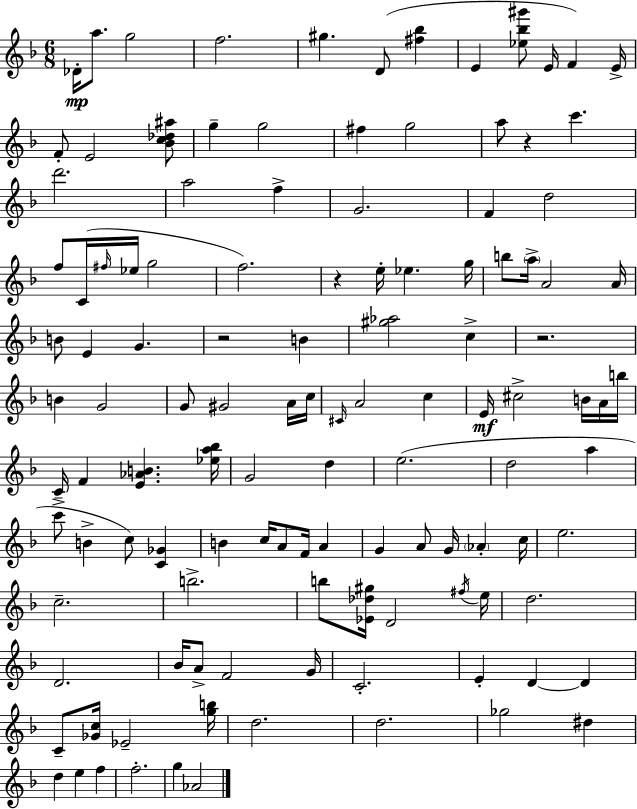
Db4/s A5/e. G5/h F5/h. G#5/q. D4/e [F#5,Bb5]/q E4/q [Eb5,Bb5,G#6]/e E4/s F4/q E4/s F4/e E4/h [Bb4,C5,Db5,A#5]/e G5/q G5/h F#5/q G5/h A5/e R/q C6/q. D6/h. A5/h F5/q G4/h. F4/q D5/h F5/e C4/s {F#5/s} Eb5/s G5/h F5/h. R/q E5/s Eb5/q. G5/s B5/e A5/s A4/h A4/s B4/e E4/q G4/q. R/h B4/q [G#5,Ab5]/h C5/q R/h. B4/q G4/h G4/e G#4/h A4/s C5/s {C#4/s} A4/h C5/q E4/s C#5/h B4/s A4/s B5/s C4/s F4/q [E4,Ab4,B4]/q. [Eb5,A5,Bb5]/s G4/h D5/q E5/h. D5/h A5/q C6/e B4/q C5/e [C4,Gb4]/q B4/q C5/s A4/e F4/s A4/q G4/q A4/e G4/s Ab4/q C5/s E5/h. C5/h. B5/h. B5/e [Eb4,Db5,G#5]/s D4/h {F#5/s} E5/s D5/h. D4/h. Bb4/s A4/e F4/h G4/s C4/h. E4/q D4/q D4/q C4/e [Gb4,C5]/s Eb4/h [G5,B5]/s D5/h. D5/h. Gb5/h D#5/q D5/q E5/q F5/q F5/h. G5/q Ab4/h